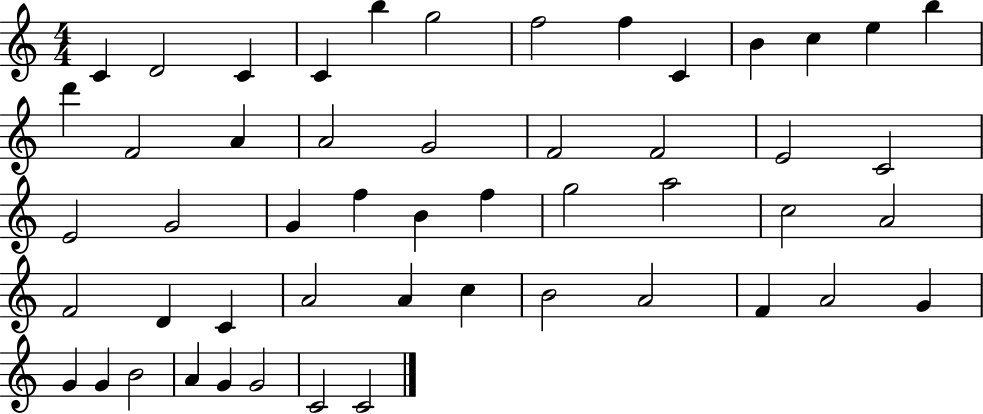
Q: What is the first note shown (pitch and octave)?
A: C4